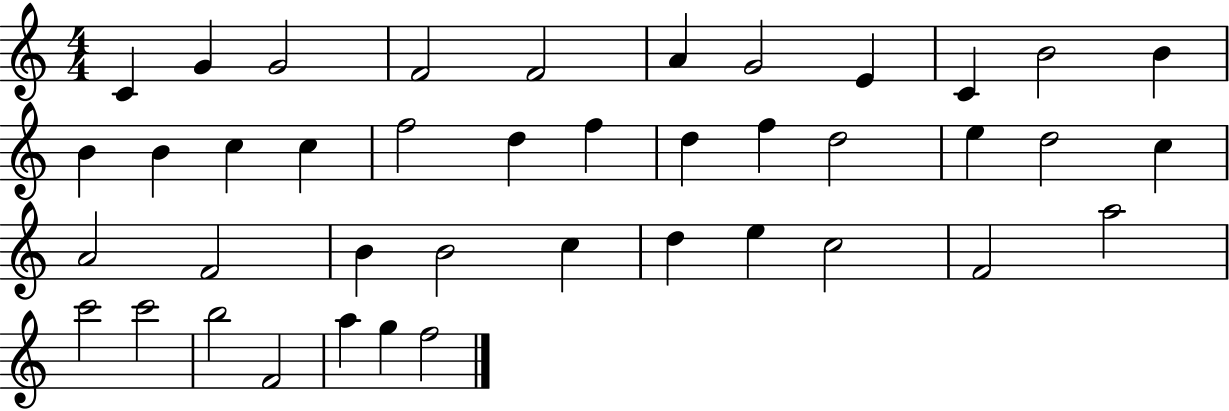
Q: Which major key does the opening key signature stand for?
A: C major